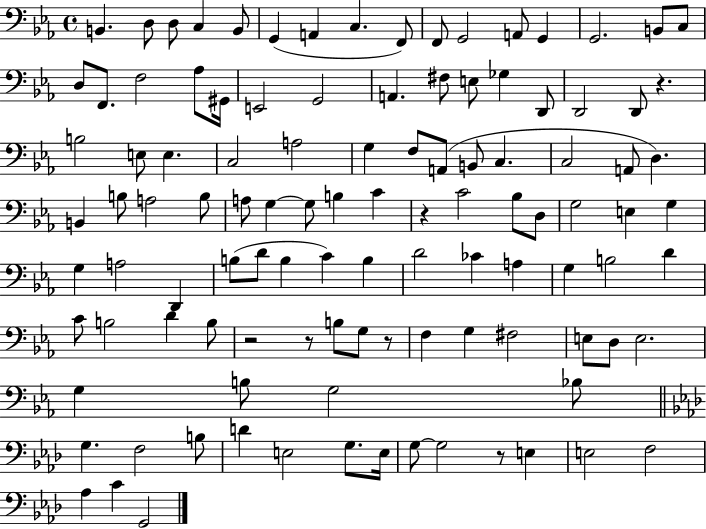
X:1
T:
M:C
L:1/8
K:Eb clef=bass
=B,,3 D, D, C,2 =B,, | (G,,2 =A,,2 C,3 F,,) | F,, G,,4 =A,, G,,2 | G,,6 =B,, C, |
D, F,,3/2 F,4 A, ^G,,/2 | =E,,4 G,,4 | =A,,3 ^F, =E, _G,2 D,, | D,,4 D,, z3 |
=B,4 =E, =E,3 | C,4 =A,4 | G,2 F, (=A,, =B,, C,3 | C,4 =A,, D,3) |
=B,,2 =B, =A,4 =B, | =A, G,2- G, =B,2 C2 | z2 C4 B, D, | G,4 =E,2 G,2 |
G,2 =A,4 D,,2 | (=B, D =B,2 C2) =B,2 | D4 _C2 =A,2 | G,2 =B,4 D2 |
C =B,4 D2 =B, | z4 z =B, G, z | F,2 G,2 ^F,4 | =E, D, =E,6 |
G,2 =B, G,4 _B, ||
K:Ab clef=bass
G,3 F,4 =B, | =D2 =E,4 G,3/2 =E,/2 | G,- G,4 z =E,2 | =E,4 F,4 |
A,2 C2 G,,4 |]